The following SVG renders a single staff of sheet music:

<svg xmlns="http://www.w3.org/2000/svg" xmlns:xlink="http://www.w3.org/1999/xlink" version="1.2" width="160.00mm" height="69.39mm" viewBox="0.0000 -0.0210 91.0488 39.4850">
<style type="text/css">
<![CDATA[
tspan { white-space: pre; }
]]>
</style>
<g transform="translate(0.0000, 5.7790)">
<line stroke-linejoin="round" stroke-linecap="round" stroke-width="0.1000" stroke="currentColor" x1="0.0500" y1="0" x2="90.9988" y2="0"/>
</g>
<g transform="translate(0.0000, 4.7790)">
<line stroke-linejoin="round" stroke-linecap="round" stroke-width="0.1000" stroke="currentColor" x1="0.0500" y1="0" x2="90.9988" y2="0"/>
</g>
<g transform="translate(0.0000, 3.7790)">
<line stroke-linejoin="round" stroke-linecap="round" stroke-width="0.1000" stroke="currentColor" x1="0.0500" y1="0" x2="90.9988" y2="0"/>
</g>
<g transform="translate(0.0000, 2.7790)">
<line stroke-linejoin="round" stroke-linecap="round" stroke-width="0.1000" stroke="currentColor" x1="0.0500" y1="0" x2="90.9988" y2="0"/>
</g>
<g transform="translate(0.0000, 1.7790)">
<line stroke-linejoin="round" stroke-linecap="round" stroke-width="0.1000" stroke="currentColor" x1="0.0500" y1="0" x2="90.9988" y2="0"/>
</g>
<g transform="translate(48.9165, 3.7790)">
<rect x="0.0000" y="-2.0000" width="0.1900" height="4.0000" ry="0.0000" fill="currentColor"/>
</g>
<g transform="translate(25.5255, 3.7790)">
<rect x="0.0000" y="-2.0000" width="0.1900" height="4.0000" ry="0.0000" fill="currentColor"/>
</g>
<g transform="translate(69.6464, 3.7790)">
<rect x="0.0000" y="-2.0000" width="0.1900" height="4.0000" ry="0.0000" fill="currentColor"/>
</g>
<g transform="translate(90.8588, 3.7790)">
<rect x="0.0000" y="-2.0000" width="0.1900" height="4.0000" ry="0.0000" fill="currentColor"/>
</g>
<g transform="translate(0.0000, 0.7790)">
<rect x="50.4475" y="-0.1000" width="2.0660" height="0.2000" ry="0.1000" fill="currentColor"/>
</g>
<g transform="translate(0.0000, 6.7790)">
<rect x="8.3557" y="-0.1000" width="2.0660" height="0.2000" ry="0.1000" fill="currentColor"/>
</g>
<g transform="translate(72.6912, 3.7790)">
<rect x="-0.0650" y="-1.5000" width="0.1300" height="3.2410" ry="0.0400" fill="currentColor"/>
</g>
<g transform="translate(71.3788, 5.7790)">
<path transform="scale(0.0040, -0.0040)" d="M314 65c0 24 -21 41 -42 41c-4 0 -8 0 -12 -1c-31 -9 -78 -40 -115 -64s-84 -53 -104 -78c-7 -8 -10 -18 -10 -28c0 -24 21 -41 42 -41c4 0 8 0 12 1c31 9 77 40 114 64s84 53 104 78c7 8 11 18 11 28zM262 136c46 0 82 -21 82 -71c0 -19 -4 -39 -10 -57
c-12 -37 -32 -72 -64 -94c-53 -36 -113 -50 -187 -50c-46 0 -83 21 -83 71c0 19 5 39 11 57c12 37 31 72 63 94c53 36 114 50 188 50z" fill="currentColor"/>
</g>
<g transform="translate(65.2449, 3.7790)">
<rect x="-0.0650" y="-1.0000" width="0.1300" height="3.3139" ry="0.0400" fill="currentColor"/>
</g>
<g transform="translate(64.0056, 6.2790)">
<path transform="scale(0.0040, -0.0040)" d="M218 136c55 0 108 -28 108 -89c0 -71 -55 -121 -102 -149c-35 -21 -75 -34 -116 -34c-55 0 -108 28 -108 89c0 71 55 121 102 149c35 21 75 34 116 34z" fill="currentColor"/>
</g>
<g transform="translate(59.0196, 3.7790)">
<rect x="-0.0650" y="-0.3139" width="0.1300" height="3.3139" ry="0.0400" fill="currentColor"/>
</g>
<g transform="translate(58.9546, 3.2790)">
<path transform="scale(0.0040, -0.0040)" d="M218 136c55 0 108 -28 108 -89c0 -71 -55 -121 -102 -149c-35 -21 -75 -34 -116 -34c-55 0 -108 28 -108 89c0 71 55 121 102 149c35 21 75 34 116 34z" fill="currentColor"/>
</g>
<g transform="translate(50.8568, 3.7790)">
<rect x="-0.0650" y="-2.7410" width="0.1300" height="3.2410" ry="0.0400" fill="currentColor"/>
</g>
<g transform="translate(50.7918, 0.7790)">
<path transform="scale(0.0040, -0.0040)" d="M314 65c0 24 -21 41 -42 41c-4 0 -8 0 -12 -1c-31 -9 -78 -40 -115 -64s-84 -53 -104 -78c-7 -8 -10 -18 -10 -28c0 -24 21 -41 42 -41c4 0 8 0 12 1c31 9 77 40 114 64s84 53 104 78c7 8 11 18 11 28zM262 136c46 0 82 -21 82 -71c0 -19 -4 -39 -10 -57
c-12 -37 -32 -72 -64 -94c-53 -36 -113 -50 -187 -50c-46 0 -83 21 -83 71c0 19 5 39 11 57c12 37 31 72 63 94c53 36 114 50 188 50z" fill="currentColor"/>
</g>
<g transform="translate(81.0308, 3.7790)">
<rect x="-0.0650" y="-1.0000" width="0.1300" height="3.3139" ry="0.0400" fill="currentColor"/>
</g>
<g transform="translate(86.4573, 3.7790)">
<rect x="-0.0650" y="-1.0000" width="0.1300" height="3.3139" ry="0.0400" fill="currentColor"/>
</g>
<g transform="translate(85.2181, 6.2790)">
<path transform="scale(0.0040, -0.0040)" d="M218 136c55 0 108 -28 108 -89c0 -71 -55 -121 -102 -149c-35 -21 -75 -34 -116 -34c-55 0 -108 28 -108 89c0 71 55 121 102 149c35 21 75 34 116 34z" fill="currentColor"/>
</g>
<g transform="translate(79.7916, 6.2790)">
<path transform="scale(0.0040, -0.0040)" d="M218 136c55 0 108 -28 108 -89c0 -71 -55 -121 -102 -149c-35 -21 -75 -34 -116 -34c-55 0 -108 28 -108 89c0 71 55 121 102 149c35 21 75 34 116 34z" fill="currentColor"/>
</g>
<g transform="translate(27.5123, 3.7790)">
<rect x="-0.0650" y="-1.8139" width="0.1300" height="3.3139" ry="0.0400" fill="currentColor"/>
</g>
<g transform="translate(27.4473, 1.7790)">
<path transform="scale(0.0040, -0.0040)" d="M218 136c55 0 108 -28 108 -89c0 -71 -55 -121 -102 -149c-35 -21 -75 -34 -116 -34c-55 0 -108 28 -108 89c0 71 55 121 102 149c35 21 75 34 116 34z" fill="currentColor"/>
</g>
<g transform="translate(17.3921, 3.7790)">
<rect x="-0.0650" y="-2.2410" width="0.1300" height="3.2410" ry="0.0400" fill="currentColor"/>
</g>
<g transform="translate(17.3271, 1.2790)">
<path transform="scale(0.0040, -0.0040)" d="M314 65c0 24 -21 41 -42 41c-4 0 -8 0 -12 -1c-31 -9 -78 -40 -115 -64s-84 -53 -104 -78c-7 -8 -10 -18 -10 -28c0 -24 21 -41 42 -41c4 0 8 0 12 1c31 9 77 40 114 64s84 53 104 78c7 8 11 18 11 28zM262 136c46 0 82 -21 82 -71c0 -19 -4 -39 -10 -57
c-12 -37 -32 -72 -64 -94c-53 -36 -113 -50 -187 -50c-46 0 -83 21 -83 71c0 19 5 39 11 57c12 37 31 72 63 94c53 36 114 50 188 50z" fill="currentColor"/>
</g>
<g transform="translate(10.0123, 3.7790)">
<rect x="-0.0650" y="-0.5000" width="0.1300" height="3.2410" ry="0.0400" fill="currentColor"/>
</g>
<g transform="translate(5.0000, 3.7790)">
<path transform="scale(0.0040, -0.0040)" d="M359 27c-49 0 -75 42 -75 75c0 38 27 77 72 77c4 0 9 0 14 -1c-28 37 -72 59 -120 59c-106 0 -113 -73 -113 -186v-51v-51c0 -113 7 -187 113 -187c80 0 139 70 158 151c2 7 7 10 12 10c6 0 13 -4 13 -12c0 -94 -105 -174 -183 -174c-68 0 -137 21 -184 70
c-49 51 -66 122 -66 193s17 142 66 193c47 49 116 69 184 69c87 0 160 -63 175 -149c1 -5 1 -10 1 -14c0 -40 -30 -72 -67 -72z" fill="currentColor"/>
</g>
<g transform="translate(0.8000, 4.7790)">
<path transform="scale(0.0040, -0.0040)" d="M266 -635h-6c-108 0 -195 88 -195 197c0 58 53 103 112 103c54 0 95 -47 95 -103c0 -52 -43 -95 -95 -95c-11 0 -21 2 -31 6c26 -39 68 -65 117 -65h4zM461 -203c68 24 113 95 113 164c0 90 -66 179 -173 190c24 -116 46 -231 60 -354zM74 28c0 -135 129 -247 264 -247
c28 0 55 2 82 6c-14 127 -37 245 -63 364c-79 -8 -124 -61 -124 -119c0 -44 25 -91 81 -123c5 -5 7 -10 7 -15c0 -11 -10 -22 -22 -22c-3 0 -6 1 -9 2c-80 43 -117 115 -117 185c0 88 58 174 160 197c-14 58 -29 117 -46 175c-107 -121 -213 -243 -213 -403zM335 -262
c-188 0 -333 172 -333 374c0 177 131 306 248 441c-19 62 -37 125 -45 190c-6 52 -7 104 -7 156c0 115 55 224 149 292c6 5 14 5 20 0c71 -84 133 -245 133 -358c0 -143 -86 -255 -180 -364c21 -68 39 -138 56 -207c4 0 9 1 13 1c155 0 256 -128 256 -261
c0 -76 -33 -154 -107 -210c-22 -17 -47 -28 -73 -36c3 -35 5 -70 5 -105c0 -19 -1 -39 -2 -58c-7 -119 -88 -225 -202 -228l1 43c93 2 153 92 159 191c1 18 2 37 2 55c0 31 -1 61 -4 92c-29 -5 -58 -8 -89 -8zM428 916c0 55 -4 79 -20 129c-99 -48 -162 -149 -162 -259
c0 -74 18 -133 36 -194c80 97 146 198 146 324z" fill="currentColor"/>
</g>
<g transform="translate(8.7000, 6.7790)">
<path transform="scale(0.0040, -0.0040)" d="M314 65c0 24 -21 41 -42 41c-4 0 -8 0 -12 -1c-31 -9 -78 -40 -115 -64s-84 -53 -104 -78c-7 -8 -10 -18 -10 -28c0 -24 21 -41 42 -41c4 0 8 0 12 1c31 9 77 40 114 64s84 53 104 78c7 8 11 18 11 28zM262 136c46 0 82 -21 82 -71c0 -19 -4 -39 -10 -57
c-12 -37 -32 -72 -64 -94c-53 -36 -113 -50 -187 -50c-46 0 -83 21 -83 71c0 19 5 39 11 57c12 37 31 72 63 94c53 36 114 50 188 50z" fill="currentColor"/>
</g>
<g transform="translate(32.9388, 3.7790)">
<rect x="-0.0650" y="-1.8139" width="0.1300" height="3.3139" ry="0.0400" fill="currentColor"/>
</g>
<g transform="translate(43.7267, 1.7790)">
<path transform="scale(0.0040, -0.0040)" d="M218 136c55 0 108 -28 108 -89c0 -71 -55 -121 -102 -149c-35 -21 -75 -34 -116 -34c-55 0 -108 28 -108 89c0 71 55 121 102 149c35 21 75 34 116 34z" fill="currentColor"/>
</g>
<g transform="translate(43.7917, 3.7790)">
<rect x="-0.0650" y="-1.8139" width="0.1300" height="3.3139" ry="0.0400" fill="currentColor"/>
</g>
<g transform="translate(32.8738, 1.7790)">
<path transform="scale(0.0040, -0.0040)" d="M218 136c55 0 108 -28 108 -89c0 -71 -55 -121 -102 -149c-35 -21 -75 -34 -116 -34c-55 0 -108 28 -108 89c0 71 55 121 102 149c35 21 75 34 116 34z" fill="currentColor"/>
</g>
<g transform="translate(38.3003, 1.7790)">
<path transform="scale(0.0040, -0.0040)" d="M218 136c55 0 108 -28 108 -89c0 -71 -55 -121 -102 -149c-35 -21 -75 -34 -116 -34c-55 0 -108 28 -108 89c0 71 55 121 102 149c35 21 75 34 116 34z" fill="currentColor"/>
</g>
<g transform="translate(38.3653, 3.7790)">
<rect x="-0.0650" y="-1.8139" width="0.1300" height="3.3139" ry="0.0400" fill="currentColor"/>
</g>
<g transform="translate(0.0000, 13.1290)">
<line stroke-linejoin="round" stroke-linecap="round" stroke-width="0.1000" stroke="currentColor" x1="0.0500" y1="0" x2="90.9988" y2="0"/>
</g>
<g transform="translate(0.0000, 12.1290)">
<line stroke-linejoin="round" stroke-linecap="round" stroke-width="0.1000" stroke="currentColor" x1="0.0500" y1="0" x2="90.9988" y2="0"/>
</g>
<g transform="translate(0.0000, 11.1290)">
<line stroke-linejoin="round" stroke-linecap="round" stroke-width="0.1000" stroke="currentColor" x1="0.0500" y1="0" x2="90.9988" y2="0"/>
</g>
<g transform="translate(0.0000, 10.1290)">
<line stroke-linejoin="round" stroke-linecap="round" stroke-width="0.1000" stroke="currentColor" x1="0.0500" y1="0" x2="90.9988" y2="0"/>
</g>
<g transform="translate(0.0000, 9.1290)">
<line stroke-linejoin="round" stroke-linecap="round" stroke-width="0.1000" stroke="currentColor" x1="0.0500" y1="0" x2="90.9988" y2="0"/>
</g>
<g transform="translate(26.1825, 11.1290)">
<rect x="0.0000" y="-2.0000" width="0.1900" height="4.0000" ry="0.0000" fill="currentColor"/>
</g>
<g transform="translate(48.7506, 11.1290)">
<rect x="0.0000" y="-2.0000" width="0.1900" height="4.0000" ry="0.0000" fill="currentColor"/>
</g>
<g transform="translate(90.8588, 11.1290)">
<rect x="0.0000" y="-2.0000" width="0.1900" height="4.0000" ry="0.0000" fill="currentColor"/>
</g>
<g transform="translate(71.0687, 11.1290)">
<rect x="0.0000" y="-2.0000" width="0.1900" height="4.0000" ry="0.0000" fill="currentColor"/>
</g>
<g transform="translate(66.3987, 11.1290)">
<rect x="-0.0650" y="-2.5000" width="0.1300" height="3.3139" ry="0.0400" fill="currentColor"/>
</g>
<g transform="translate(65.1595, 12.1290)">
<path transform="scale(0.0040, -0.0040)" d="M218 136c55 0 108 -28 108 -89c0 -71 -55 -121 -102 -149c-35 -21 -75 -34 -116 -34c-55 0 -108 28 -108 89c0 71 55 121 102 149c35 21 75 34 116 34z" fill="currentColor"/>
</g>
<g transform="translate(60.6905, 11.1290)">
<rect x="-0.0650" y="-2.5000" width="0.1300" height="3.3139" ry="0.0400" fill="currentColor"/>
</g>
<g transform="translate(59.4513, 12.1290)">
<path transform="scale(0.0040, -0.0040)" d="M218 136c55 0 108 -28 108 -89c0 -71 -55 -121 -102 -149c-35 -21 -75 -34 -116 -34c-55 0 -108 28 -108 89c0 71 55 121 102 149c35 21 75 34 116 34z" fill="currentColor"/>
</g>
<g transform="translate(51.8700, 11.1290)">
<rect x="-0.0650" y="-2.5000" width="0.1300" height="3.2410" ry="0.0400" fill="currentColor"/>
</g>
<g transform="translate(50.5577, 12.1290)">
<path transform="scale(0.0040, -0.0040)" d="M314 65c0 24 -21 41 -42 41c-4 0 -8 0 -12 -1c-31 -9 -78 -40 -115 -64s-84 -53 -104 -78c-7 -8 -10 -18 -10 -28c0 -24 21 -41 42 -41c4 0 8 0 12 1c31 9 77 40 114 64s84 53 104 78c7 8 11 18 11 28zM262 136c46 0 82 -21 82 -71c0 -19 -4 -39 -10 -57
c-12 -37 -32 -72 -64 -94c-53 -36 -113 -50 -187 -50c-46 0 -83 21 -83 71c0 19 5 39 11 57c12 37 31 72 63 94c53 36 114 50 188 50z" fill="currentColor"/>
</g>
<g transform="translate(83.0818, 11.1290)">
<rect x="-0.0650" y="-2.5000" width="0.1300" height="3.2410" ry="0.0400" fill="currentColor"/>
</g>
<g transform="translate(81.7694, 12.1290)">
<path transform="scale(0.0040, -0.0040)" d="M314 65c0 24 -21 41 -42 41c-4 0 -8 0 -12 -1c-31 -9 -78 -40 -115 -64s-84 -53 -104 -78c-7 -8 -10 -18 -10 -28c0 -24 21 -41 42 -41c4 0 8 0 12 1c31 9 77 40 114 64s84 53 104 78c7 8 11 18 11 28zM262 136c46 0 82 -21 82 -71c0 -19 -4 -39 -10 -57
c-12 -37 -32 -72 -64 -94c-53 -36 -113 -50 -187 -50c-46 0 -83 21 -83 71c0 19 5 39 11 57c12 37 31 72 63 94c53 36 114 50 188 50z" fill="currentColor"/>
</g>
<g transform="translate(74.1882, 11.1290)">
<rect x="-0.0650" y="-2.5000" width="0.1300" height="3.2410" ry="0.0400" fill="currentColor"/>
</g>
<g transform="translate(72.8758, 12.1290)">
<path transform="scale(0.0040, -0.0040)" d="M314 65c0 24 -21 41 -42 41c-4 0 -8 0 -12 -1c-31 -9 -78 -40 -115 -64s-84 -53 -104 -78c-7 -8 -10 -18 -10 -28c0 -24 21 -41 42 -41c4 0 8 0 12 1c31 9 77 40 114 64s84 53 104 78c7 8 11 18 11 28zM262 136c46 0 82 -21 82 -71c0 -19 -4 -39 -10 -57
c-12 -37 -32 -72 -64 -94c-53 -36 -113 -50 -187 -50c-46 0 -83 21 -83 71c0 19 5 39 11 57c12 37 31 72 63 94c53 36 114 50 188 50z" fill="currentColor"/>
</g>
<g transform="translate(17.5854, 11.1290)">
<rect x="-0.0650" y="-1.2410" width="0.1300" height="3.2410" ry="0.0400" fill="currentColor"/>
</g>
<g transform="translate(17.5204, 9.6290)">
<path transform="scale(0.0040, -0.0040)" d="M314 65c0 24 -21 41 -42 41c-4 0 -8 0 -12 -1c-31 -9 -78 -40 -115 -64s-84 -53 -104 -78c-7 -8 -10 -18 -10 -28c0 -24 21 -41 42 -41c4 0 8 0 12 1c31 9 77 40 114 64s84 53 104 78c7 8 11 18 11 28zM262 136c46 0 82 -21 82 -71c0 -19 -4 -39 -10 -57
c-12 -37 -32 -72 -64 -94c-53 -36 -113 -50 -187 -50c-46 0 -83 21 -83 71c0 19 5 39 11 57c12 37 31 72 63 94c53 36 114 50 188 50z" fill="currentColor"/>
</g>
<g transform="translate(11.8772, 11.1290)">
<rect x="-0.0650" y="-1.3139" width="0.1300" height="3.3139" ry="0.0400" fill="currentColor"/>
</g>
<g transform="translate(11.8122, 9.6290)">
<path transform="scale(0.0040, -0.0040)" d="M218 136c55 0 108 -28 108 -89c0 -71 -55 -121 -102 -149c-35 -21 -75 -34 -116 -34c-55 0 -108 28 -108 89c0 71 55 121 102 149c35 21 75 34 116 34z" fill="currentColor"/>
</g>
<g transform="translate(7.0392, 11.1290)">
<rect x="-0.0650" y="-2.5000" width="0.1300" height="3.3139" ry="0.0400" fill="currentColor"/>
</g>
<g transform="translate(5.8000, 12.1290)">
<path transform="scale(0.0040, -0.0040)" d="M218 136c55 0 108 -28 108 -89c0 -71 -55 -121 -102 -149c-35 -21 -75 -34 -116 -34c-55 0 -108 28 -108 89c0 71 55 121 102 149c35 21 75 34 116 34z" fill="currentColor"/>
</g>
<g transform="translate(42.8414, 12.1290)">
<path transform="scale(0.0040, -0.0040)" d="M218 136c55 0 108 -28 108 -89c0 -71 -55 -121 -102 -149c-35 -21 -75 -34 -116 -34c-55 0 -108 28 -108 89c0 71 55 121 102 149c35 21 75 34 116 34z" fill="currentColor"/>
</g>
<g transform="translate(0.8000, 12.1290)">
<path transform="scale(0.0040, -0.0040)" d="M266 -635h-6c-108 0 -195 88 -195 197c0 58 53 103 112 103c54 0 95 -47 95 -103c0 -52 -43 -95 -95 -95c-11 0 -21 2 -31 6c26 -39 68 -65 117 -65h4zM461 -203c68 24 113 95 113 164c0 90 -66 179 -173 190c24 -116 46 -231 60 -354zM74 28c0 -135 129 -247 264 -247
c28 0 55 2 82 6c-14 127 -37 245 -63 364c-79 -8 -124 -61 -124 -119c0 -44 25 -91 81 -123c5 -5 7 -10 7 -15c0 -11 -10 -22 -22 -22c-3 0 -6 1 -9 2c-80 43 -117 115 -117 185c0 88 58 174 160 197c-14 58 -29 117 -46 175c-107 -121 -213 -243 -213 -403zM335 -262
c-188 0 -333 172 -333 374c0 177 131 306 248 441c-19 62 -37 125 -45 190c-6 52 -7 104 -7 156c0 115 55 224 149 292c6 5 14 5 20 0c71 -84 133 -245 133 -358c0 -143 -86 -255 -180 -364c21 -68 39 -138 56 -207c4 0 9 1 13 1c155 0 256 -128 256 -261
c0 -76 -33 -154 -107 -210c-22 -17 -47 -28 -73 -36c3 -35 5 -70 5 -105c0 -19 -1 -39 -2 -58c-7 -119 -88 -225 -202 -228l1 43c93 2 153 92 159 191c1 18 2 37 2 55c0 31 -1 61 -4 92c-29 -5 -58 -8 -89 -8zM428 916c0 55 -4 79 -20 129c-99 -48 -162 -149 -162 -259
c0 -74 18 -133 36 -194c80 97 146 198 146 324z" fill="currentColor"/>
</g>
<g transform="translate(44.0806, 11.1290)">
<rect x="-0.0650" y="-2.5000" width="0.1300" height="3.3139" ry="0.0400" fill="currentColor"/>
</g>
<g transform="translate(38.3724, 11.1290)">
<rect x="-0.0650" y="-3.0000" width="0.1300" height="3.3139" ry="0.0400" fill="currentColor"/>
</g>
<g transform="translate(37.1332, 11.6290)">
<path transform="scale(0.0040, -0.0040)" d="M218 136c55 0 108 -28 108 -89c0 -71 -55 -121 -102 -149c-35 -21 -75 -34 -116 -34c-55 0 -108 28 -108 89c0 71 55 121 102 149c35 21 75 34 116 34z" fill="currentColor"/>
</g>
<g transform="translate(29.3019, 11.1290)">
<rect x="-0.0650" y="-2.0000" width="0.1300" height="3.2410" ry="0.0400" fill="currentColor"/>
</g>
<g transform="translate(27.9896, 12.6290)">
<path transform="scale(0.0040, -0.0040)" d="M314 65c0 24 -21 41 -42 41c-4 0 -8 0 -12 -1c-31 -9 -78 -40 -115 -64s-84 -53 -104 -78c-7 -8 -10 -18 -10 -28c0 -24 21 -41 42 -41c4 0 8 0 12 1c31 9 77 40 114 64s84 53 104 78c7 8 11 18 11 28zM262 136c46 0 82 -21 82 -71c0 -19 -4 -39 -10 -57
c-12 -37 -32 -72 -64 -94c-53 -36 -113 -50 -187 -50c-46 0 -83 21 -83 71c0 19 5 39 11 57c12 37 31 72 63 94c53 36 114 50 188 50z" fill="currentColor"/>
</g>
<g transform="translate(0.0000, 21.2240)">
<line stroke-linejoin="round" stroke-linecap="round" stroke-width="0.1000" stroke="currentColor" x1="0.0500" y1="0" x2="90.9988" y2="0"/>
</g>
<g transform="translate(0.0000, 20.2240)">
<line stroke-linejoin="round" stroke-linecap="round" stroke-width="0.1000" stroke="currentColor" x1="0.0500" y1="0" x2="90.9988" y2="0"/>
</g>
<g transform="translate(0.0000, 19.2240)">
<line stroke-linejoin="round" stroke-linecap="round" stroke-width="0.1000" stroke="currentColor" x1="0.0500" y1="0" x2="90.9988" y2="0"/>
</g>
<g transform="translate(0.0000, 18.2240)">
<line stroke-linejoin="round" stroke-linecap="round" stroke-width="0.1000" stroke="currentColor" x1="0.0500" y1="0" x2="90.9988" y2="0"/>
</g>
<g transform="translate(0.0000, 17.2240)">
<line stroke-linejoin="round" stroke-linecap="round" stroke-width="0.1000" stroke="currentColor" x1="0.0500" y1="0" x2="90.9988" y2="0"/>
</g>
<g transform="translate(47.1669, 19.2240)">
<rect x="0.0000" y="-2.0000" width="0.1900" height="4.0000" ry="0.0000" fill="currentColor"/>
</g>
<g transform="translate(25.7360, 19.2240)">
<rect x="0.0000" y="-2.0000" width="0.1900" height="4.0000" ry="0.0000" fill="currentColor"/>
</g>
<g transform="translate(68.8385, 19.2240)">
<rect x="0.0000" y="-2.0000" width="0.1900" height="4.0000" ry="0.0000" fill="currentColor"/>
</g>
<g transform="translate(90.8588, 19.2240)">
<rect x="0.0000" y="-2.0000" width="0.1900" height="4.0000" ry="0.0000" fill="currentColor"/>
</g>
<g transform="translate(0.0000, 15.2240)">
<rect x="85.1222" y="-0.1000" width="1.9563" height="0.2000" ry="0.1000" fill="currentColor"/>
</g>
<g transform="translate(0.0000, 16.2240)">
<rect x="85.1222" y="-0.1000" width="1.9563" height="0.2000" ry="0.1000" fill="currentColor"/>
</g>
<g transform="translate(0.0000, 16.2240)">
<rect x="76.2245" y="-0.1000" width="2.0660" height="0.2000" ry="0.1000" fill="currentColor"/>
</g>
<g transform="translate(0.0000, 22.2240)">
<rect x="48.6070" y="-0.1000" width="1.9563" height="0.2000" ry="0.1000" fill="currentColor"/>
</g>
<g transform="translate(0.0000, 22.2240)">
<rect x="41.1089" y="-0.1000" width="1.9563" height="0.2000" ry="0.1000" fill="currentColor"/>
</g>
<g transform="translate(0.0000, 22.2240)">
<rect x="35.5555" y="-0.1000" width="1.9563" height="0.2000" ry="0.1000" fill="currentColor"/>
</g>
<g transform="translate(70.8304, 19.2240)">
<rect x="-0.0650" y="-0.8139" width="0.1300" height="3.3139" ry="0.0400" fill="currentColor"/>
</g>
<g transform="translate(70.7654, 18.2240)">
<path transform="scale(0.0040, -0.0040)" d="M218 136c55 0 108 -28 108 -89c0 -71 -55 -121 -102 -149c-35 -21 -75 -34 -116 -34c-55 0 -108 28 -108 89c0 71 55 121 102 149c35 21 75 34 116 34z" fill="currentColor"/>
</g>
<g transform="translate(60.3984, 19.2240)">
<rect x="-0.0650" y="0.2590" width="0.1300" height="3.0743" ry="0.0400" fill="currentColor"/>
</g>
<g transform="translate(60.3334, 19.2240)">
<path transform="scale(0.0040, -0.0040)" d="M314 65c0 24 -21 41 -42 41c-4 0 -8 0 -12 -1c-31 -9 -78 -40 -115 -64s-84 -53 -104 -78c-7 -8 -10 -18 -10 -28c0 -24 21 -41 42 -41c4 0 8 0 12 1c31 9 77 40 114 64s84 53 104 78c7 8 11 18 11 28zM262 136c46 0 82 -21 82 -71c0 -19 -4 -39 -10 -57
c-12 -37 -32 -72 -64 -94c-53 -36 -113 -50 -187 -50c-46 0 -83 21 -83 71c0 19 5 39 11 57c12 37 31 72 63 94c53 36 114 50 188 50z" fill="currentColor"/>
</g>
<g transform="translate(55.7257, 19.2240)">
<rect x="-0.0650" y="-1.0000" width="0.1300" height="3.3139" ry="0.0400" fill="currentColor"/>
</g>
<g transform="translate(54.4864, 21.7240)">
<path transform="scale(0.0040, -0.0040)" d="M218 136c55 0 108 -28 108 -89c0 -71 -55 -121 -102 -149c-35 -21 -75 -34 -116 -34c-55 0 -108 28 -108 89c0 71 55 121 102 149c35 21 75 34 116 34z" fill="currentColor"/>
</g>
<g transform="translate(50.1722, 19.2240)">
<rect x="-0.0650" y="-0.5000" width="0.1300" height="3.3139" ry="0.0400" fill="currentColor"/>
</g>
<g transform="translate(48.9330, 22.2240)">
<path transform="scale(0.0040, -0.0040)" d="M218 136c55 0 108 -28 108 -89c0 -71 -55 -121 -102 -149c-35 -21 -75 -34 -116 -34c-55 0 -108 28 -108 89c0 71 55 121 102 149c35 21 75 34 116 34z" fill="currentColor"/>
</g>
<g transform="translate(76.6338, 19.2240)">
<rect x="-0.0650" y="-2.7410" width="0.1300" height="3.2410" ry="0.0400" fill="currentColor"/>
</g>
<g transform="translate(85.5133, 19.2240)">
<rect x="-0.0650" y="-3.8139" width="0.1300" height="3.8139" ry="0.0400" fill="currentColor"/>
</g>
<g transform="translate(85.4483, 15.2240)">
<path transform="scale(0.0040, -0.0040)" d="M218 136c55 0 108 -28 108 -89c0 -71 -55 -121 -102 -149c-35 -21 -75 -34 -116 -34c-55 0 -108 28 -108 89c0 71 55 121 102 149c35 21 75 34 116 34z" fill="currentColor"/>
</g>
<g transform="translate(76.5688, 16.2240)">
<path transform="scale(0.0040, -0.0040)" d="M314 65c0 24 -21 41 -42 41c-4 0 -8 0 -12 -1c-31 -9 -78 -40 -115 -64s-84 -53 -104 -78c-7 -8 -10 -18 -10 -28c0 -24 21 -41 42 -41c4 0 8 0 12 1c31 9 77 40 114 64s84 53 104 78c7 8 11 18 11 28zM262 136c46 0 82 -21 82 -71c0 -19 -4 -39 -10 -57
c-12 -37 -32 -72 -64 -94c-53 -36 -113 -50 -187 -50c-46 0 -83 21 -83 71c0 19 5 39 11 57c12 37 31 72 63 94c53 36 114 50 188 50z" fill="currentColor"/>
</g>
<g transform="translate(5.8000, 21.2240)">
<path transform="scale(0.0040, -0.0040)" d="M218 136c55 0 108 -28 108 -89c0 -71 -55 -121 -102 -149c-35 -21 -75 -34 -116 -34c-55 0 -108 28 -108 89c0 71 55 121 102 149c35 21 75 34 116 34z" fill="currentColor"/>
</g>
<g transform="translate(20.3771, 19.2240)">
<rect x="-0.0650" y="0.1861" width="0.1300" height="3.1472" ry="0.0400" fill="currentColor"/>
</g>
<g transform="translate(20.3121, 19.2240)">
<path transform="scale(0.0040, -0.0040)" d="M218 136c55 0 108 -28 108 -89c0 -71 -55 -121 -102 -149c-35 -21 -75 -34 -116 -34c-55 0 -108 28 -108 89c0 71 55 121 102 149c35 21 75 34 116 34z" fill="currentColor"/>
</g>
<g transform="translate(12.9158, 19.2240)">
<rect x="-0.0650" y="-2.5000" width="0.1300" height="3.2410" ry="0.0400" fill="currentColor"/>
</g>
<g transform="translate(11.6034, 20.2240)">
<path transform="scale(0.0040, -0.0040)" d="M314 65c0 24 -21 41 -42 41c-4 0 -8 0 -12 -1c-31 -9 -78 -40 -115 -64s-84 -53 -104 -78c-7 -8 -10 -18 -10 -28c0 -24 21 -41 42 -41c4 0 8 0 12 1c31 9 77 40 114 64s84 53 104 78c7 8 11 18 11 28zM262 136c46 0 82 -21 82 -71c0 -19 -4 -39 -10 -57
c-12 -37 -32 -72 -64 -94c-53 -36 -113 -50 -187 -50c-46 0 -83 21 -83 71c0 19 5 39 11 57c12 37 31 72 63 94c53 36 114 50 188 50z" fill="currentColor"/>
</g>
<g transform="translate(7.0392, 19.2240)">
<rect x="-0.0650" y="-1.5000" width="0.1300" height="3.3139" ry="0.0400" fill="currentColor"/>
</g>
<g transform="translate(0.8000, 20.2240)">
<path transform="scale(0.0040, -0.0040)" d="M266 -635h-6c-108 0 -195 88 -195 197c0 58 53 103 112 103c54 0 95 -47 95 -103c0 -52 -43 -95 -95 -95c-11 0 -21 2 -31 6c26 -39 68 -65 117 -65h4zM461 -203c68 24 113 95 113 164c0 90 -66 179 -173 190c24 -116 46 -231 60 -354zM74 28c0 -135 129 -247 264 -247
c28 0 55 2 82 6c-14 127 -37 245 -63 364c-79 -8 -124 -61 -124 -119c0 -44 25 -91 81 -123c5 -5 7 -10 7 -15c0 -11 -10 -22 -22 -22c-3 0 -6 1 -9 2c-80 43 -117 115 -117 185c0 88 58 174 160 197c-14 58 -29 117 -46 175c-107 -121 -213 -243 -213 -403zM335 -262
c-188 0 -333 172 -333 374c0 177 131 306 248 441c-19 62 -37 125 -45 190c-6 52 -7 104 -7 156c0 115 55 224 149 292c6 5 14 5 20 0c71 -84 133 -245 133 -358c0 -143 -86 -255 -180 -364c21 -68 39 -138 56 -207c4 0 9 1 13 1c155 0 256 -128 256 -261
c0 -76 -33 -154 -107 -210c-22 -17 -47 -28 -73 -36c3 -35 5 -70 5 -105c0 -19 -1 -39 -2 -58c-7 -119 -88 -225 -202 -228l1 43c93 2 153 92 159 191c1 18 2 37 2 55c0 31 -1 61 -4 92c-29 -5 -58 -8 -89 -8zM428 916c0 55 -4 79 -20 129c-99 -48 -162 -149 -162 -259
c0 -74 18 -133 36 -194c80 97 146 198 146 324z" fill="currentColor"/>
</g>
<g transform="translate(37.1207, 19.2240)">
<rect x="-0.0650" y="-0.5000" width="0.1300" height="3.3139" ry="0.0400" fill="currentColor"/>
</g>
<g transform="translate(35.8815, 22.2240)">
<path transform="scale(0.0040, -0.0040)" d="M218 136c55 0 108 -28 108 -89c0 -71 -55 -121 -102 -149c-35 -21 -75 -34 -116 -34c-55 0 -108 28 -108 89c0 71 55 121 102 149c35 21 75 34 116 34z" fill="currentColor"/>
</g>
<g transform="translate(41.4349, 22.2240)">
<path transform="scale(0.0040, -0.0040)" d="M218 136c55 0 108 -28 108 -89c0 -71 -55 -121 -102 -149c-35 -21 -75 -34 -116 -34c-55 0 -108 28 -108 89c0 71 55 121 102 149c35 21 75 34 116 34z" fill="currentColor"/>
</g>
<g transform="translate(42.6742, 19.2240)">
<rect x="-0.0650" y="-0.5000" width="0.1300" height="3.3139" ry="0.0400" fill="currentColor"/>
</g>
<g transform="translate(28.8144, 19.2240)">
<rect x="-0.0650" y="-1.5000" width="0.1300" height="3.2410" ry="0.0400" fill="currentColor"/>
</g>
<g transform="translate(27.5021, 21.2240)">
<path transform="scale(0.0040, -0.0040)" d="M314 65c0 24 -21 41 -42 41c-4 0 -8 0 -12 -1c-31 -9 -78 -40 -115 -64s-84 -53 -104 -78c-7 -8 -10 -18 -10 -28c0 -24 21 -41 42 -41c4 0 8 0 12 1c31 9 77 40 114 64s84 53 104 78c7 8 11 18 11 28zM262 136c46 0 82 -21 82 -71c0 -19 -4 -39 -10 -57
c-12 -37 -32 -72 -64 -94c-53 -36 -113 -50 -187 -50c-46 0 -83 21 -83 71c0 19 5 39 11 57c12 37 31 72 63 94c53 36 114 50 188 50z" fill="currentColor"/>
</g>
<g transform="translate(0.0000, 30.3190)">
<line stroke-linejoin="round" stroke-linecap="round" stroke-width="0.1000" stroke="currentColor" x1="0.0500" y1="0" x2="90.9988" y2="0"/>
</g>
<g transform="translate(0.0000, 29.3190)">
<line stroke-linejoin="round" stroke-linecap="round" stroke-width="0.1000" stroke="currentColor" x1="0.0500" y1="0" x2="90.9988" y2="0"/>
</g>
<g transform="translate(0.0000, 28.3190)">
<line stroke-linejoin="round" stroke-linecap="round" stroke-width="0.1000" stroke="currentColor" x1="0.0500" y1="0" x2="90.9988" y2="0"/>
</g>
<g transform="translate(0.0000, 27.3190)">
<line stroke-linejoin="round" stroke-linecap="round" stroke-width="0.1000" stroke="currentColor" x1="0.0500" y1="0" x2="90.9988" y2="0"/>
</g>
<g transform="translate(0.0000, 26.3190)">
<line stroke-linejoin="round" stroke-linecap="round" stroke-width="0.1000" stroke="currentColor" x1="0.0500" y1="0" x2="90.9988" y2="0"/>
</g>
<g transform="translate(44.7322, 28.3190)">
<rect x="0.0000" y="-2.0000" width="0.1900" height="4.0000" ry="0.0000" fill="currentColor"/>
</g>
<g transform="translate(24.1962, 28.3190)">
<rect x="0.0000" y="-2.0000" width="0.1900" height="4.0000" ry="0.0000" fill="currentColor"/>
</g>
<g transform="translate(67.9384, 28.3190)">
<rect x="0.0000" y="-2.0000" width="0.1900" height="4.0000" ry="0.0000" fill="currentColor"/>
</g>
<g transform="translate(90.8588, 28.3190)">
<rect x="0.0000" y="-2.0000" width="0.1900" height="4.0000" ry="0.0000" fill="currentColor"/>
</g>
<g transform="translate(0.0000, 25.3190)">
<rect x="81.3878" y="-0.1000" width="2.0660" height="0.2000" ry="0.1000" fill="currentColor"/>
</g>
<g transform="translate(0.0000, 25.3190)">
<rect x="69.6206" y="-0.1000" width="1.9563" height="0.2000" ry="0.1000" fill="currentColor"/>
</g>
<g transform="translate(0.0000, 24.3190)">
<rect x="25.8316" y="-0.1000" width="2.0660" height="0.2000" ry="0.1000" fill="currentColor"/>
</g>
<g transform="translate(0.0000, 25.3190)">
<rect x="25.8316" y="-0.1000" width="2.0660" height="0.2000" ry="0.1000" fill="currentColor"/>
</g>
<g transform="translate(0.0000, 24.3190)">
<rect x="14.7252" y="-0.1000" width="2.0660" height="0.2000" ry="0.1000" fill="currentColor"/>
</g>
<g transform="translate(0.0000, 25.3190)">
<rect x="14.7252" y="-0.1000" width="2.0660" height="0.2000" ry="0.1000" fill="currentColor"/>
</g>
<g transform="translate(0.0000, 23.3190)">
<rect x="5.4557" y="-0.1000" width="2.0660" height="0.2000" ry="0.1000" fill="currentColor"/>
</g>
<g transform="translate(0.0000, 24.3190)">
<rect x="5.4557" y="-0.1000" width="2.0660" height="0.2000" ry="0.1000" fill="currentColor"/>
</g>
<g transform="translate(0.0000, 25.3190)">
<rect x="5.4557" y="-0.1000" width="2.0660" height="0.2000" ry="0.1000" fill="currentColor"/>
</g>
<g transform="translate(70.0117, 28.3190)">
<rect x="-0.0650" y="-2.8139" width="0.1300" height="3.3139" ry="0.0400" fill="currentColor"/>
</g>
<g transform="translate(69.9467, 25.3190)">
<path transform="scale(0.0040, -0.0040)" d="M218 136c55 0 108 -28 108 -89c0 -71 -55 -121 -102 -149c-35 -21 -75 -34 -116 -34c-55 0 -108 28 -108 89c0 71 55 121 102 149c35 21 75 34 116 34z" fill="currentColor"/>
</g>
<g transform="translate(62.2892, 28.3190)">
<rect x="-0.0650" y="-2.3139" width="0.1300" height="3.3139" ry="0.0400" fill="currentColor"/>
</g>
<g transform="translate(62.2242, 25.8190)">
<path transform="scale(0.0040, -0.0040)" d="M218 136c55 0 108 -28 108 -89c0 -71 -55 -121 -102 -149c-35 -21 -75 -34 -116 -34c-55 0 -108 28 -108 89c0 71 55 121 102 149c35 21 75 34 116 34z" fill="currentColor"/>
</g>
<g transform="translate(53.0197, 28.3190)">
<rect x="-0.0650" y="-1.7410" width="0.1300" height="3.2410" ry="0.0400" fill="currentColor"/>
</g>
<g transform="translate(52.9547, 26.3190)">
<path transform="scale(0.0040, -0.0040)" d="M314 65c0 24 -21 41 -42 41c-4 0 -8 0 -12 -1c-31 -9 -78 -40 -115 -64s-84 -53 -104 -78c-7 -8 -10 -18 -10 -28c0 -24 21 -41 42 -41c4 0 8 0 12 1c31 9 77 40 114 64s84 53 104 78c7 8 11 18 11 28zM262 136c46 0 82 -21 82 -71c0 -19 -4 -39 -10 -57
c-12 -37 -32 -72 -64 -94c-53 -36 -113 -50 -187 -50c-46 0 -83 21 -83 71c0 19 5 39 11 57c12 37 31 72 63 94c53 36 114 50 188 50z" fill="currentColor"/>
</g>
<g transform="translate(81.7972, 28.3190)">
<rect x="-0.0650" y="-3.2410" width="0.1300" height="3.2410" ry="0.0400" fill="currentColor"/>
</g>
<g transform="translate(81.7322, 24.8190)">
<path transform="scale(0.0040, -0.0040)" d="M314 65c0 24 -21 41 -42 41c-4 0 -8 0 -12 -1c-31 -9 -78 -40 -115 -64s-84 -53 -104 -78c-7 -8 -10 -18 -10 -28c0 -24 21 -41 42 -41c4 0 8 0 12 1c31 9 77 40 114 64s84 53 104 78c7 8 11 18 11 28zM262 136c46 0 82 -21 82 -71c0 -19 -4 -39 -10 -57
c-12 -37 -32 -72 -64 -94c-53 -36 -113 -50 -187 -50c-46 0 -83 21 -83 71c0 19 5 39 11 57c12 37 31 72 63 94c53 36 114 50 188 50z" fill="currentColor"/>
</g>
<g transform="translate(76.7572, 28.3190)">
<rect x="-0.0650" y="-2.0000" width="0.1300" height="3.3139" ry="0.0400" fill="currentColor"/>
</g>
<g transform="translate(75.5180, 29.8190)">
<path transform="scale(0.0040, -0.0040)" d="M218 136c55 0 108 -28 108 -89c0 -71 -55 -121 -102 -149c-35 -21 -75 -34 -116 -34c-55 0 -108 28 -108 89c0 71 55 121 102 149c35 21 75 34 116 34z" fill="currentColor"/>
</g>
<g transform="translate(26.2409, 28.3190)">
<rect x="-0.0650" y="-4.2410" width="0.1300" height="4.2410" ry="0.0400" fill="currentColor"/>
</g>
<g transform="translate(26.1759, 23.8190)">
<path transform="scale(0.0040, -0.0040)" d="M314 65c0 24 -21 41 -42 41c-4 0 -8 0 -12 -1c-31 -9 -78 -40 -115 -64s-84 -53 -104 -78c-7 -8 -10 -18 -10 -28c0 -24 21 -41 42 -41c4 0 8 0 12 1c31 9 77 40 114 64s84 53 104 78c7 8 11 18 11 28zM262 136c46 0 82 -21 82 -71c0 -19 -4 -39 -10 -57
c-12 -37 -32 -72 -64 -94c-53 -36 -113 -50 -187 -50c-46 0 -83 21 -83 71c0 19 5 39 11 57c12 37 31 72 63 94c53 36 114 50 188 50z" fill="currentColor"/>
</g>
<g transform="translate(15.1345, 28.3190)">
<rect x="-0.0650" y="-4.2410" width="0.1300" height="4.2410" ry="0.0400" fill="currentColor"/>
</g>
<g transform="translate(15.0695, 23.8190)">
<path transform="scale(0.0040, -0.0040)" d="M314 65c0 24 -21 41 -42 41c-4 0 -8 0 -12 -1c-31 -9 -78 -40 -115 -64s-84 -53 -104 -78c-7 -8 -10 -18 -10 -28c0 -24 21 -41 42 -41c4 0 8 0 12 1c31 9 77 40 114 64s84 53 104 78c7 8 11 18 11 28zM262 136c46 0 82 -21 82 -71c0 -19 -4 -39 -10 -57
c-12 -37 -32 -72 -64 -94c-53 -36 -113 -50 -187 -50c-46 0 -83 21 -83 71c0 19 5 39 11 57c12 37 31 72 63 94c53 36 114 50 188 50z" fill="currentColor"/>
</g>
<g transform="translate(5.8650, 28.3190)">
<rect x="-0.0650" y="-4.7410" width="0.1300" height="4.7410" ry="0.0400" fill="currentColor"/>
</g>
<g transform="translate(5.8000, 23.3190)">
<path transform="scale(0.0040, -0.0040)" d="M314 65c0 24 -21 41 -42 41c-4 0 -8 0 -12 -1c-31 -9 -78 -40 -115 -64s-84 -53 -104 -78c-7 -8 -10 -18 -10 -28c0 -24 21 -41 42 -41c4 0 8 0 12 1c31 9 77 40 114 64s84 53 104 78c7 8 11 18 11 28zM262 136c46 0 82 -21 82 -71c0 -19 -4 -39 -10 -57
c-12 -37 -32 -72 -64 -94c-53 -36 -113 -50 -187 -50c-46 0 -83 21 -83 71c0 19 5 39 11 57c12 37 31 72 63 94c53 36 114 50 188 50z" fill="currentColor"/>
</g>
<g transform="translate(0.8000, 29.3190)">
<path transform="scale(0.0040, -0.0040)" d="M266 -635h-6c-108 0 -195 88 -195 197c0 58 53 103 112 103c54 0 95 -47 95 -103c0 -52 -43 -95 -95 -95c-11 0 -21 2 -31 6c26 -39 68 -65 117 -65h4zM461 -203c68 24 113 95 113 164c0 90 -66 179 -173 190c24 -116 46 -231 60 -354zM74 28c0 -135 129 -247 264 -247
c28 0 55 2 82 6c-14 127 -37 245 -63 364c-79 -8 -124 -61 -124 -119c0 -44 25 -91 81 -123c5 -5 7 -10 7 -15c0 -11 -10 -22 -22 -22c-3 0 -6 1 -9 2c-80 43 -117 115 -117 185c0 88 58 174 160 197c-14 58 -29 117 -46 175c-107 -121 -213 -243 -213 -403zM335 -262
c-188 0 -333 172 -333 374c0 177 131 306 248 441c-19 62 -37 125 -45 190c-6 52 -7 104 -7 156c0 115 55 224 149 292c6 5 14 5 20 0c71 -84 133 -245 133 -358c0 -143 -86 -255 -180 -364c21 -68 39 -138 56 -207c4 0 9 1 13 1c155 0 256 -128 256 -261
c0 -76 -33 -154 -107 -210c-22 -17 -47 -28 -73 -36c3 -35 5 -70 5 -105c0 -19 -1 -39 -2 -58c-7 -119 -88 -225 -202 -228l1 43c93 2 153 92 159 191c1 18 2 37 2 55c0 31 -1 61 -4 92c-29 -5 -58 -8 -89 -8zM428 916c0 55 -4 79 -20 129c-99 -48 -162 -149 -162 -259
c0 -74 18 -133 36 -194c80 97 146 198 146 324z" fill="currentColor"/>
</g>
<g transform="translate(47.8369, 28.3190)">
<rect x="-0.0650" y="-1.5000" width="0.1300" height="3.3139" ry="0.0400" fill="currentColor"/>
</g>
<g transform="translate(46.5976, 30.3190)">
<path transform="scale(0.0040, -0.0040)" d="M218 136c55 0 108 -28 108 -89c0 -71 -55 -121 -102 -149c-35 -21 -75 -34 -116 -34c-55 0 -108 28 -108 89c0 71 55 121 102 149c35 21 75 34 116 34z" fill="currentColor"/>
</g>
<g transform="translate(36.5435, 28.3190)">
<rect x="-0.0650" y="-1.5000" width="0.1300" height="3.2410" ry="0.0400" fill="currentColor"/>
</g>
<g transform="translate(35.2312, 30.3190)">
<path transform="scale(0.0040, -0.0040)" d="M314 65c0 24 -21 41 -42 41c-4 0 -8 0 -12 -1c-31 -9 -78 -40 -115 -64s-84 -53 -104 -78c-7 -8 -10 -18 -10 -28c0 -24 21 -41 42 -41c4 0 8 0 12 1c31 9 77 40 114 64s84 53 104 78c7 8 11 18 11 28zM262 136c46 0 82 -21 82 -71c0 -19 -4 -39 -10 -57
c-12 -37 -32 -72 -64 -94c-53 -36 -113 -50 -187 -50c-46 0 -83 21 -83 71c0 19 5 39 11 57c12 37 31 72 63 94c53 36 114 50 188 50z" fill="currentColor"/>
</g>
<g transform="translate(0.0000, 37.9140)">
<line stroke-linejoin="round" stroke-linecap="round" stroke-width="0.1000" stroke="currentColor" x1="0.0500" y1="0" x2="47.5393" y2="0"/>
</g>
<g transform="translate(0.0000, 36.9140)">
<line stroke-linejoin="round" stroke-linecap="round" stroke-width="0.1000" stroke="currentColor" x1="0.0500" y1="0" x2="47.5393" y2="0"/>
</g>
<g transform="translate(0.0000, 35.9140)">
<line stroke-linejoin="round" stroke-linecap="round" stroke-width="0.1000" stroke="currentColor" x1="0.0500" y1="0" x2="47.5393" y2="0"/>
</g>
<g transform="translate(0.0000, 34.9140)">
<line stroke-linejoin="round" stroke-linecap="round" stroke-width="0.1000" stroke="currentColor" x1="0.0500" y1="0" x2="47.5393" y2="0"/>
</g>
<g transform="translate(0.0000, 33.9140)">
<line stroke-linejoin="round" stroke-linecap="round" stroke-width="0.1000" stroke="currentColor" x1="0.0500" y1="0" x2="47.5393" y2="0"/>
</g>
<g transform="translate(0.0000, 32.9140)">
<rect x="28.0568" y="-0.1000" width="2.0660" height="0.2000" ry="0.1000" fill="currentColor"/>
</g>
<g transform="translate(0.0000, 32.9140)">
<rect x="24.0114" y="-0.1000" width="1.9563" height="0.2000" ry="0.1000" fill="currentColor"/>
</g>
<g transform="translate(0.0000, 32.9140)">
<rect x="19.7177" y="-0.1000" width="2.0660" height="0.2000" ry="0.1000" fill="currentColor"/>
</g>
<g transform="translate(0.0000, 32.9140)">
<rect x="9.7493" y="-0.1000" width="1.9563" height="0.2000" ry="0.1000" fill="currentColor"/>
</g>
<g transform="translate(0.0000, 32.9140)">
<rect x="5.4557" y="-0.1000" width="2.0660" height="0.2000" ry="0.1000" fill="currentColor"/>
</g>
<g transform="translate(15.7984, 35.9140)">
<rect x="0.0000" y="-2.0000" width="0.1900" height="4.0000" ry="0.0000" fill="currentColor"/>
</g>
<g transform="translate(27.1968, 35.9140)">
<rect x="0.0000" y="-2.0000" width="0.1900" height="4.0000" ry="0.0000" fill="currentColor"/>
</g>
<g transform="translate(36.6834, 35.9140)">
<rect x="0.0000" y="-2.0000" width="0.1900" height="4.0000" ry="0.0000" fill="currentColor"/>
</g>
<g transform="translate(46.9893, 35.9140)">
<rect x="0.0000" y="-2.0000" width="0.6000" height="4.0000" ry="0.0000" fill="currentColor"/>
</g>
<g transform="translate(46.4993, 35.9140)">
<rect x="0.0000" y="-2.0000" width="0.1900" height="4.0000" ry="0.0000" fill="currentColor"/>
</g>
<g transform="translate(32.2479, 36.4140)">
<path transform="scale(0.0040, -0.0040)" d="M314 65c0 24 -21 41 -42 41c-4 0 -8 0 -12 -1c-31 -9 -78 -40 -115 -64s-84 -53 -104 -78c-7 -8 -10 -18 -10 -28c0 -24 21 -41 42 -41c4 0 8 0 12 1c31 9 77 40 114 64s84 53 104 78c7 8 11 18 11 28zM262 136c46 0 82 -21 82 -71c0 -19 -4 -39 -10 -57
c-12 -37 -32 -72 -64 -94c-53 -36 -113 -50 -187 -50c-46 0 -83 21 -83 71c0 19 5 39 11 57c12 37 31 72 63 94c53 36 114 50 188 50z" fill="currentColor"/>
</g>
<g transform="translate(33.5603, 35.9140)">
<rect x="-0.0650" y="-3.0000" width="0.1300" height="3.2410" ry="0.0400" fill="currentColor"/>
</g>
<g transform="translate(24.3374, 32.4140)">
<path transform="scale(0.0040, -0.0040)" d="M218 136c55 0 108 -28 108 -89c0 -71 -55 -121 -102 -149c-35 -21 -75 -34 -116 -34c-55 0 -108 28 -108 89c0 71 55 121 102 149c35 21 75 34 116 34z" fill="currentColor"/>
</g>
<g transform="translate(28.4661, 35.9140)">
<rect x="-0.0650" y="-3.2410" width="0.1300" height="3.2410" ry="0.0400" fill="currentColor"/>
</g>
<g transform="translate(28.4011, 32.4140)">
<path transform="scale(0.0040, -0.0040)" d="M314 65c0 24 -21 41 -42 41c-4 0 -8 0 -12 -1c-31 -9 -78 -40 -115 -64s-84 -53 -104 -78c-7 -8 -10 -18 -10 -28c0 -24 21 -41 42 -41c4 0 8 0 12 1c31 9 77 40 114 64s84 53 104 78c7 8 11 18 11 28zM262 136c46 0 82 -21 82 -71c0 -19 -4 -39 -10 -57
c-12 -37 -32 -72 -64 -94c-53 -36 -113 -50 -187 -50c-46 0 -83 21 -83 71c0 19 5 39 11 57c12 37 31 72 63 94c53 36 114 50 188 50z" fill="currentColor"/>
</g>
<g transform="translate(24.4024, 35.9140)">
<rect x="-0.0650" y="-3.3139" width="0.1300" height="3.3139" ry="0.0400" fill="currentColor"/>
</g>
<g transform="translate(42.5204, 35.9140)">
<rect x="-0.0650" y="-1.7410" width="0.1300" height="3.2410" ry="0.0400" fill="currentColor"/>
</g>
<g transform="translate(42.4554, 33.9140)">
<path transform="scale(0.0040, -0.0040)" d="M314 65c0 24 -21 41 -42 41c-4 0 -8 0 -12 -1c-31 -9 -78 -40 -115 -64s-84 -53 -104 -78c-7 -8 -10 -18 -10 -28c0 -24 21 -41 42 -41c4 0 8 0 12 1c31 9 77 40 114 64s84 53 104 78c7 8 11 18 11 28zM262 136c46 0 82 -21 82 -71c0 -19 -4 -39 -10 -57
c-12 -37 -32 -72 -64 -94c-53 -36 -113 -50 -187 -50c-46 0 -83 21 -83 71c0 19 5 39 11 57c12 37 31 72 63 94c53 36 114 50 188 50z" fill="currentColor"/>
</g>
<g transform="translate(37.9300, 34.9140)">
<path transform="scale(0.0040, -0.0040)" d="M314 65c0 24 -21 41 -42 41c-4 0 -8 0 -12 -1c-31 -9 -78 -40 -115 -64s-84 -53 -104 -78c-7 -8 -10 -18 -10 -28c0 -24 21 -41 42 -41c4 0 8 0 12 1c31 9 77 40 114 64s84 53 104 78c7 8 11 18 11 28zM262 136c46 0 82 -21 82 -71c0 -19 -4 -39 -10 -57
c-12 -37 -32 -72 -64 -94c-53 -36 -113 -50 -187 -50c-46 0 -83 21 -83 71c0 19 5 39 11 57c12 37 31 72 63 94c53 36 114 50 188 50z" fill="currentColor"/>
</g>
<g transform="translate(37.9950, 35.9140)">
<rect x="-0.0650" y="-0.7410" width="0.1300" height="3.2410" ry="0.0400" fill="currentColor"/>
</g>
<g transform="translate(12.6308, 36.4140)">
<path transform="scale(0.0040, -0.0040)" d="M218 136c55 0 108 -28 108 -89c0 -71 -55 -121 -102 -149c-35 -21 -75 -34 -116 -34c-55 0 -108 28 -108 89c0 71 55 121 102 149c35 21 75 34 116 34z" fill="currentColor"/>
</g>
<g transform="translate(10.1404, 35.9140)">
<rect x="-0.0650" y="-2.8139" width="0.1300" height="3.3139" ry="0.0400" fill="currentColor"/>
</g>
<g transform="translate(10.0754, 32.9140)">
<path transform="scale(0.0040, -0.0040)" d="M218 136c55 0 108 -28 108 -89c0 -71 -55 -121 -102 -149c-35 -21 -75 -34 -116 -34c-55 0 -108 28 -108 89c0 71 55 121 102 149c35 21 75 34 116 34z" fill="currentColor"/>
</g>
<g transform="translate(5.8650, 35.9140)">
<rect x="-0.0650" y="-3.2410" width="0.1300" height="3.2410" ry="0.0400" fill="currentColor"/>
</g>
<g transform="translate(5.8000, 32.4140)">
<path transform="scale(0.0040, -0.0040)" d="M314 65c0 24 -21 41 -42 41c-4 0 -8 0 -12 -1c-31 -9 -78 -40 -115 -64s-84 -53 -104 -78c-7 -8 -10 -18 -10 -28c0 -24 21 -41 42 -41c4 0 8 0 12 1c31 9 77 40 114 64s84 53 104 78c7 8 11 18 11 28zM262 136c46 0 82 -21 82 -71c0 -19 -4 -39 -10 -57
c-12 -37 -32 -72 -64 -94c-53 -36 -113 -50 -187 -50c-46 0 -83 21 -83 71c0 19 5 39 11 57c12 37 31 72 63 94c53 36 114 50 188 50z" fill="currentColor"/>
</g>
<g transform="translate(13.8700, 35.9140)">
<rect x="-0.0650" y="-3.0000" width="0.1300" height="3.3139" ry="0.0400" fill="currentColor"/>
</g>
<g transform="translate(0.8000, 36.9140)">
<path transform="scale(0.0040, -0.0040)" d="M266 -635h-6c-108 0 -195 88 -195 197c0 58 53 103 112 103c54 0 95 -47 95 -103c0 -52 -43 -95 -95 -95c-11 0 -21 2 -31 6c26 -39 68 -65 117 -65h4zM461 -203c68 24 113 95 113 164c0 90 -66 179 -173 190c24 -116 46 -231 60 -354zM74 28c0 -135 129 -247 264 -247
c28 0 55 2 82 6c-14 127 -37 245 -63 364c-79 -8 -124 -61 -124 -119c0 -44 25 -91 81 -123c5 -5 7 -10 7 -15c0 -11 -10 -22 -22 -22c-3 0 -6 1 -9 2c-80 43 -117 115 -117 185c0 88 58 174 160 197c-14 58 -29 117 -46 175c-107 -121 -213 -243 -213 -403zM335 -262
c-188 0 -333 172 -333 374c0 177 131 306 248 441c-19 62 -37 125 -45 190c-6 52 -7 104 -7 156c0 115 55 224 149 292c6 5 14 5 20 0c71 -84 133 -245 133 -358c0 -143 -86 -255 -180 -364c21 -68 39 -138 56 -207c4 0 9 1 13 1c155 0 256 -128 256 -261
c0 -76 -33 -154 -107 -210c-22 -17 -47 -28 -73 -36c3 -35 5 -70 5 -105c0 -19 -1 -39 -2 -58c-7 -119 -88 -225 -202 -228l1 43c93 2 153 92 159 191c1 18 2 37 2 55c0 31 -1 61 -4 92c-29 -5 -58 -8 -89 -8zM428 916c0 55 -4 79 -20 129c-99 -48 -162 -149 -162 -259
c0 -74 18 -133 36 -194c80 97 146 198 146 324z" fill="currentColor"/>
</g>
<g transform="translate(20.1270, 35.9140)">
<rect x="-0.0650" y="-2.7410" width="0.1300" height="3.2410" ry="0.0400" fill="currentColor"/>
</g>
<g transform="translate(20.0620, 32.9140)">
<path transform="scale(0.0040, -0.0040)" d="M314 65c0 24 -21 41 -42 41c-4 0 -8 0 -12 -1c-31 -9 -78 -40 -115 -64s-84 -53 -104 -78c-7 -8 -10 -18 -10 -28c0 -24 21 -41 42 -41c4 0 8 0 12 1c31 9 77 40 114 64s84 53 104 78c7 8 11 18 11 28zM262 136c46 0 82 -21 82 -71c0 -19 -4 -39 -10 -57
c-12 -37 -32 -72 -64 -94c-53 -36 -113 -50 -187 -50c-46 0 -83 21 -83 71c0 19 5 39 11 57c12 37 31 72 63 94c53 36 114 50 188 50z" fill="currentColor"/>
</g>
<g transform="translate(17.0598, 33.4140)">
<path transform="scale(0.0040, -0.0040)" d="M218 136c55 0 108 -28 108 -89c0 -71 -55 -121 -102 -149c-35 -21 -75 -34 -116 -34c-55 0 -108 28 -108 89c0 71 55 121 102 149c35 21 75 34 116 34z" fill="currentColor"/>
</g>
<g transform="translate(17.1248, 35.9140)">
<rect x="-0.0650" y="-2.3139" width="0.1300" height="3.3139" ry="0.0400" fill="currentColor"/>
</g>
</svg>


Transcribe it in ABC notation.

X:1
T:
M:C
L:1/8
K:C
C4 g4 | f2 f2 f2 f2 | a4 c2 D2 | E4 D2 D2 |
G2 e2 e4 | F4 A2 G2 | G4 G2 G2 | G4 G4 |
E2 G4 B2 | E4 C2 C2 | C2 D2 B4 | d2 a4 c'2 |
e'4 d'4 | d'4 E4 | E2 f4 g2 | a2 F2 b4 |
b4 a2 A2 | g2 a4 b2 | b4 A4 | d4 f4 |]